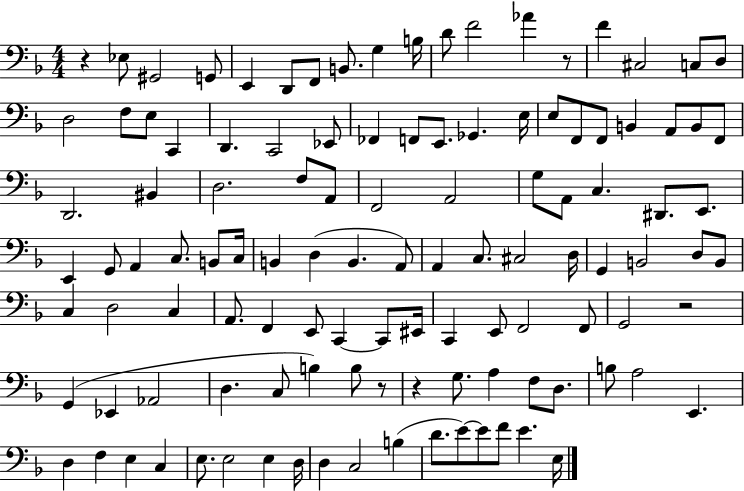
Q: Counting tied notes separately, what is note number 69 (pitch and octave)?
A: A2